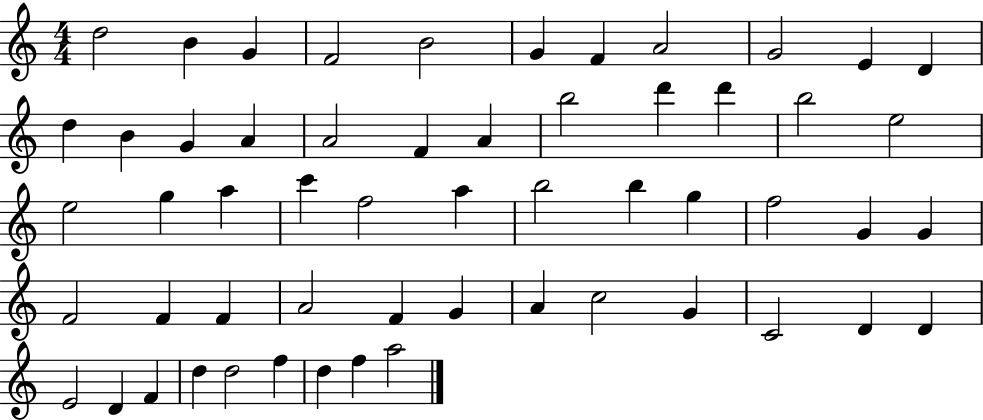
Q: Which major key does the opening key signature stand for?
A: C major